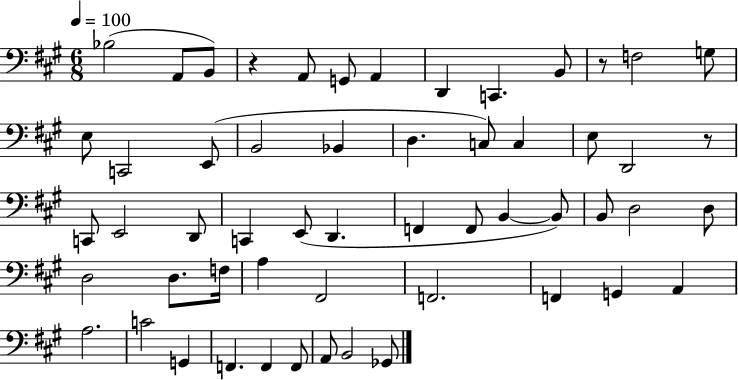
X:1
T:
M:6/8
L:1/8
Q:1/4=100
K:A clef=bass
(_B,4 A,, =B,,) | z2 A,, =G,, A,,2 | D,,2 =C,,3 B,, | z =F,4 =G, |
E, =C,,4 (E,, | B,,4 _B,,2 | D,3 =C,) =C,2 | E, D,,4 z |
=C,, E,,4 D,, | =C,,2 (E,, D,,3 | =F,,2 =F,, B,,2- B,,) | B,, D,4 D, |
D,4 D,3/2 =F,/2 | A,2 F,,4 | =F,,6 | =F,,2 =G,,2 A,,2 |
A,6 | =C4 =G,,2 | =F,,3 =F,,2 =F,, | A,, B,,4 _G,, |]